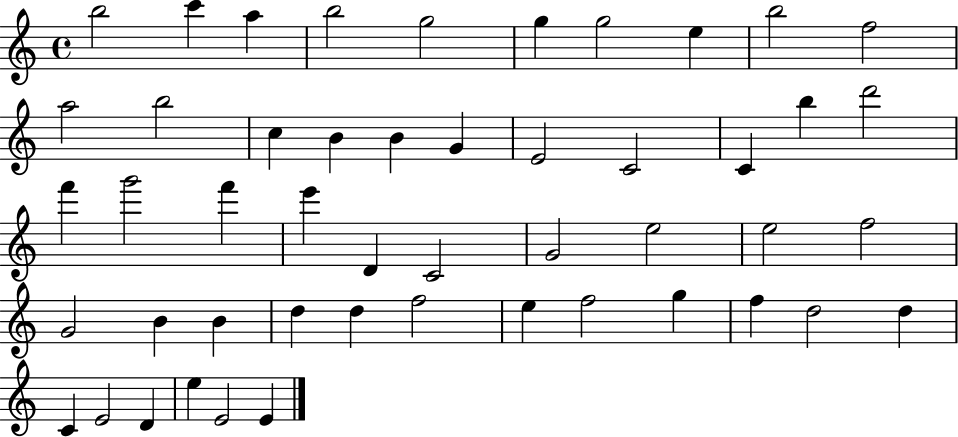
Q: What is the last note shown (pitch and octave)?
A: E4